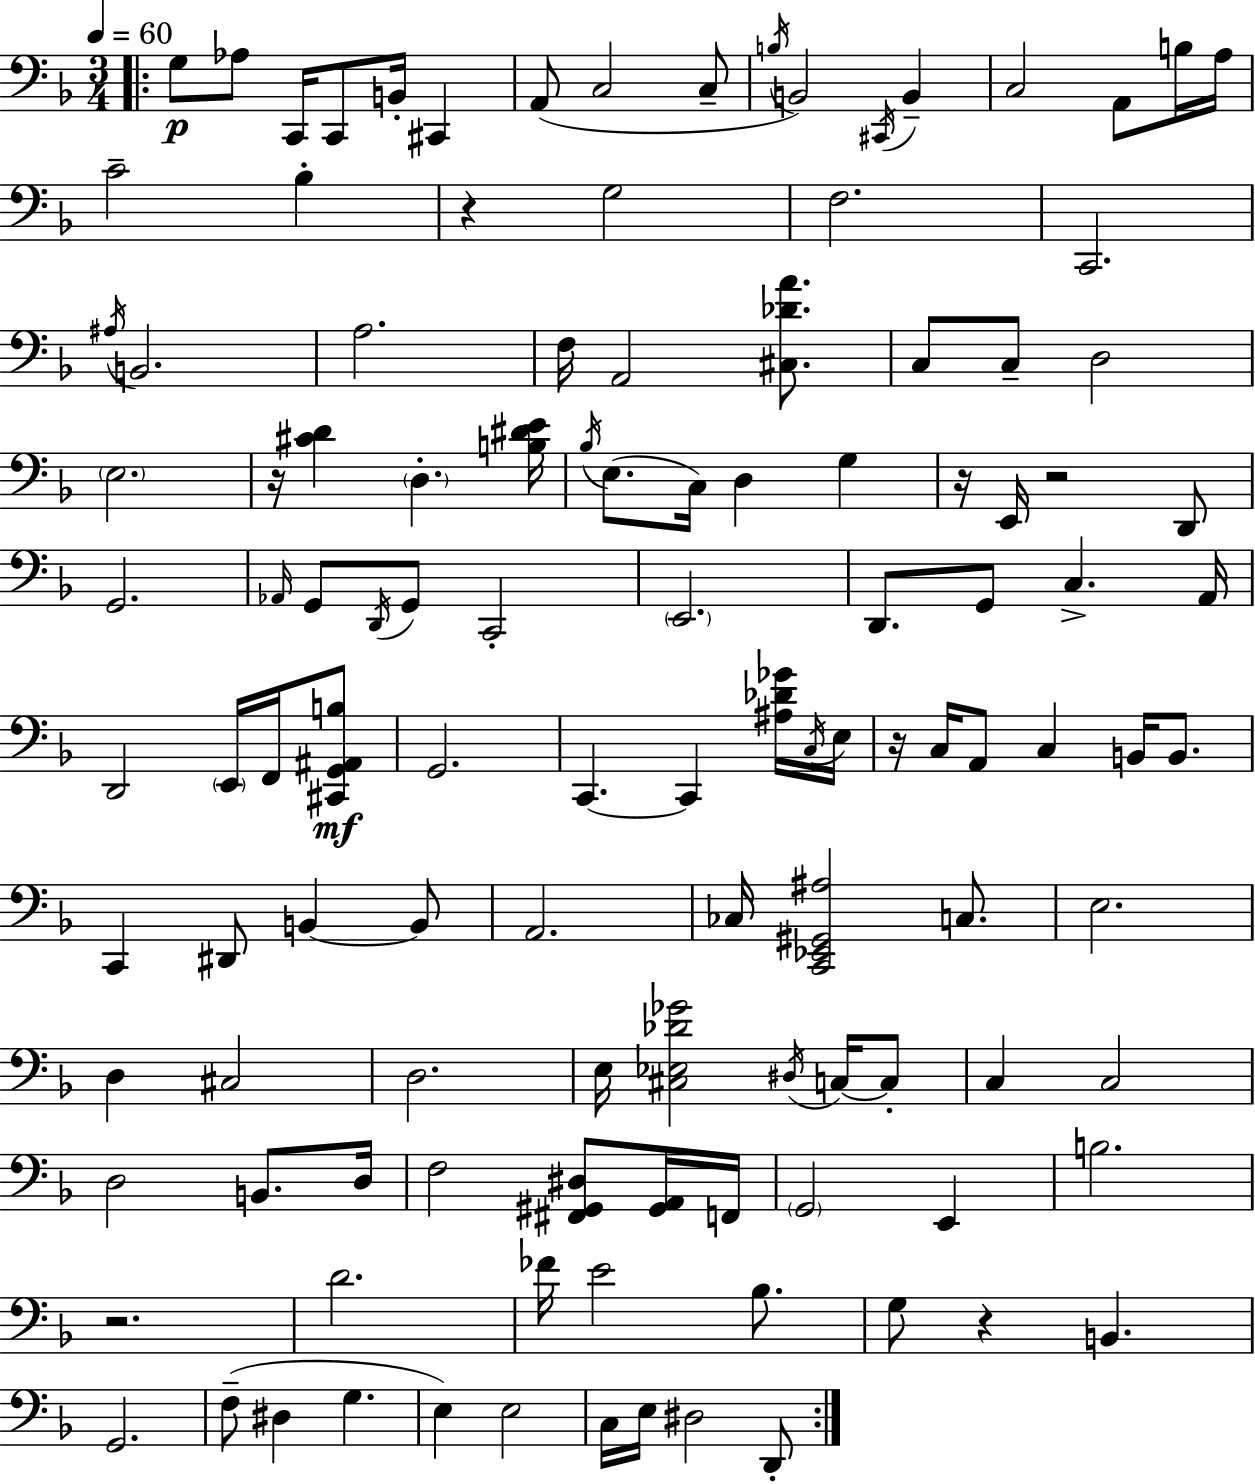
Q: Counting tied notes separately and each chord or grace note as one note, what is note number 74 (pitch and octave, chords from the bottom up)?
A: Cb3